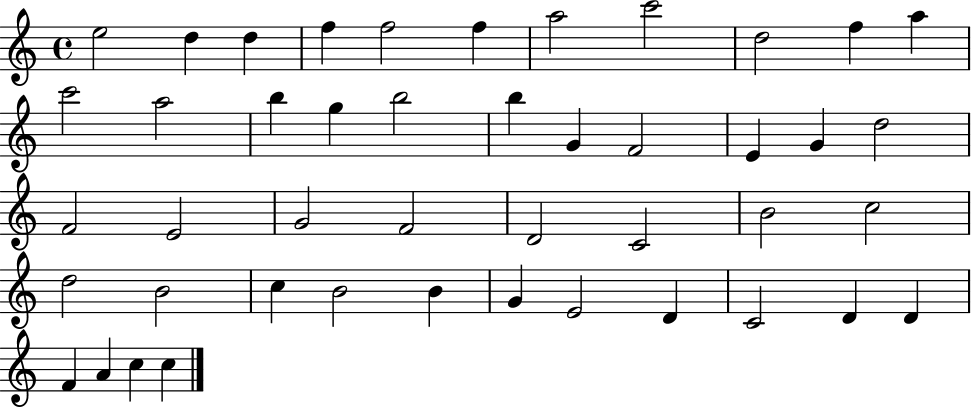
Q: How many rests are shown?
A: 0